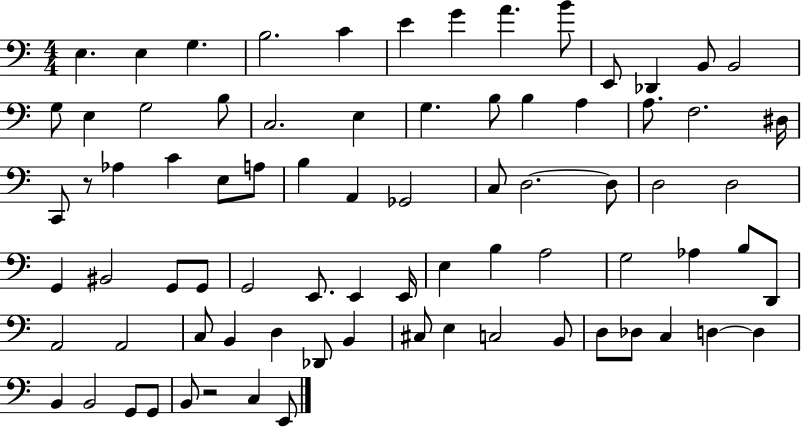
E3/q. E3/q G3/q. B3/h. C4/q E4/q G4/q A4/q. B4/e E2/e Db2/q B2/e B2/h G3/e E3/q G3/h B3/e C3/h. E3/q G3/q. B3/e B3/q A3/q A3/e. F3/h. D#3/s C2/e R/e Ab3/q C4/q E3/e A3/e B3/q A2/q Gb2/h C3/e D3/h. D3/e D3/h D3/h G2/q B#2/h G2/e G2/e G2/h E2/e. E2/q E2/s E3/q B3/q A3/h G3/h Ab3/q B3/e D2/e A2/h A2/h C3/e B2/q D3/q Db2/e B2/q C#3/e E3/q C3/h B2/e D3/e Db3/e C3/q D3/q D3/q B2/q B2/h G2/e G2/e B2/e R/h C3/q E2/e